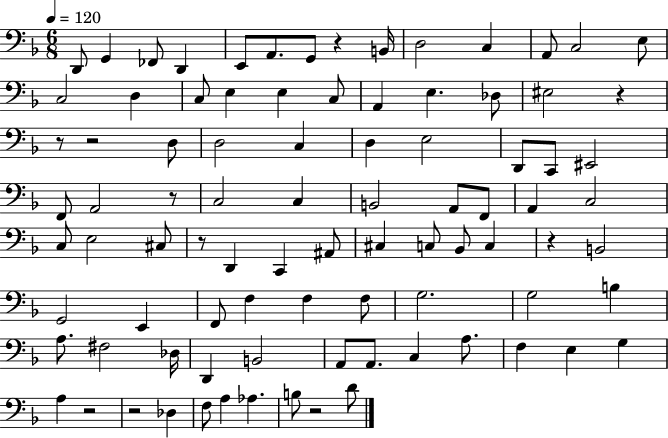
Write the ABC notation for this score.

X:1
T:
M:6/8
L:1/8
Q:1/4=120
K:F clef=bass
D,, G,,2 _F,, D,,2 | E,, A,,3/2 G,, z2 =B,,/2 | D,4 C,2 | A,, C,4 E, |
C,4 D,2 | C, E,2 E,2 C, | A,,2 E,3 _D, | ^E,4 z2 |
z z4 D, | D,4 C,2 | D,2 E,4 | D,, C,, ^E,,4 |
F,, A,,4 z | C,4 C,2 | =B,,4 A,, F,, | A,,2 C,4 |
C, E,4 ^C, | z D,,2 C,,2 ^A,, | ^C,2 =C, B,, =C,2 | z2 =B,,4 |
G,,4 E,,2 | F,, F,2 F,2 F, | G,6 | G,4 =B,2 |
A,3/2 ^F,4 _D,/2 | D,,2 =B,,4 | A,, A,,3/2 C,2 A,3/2 | F,2 E,2 G,2 |
A,2 z4 | z4 _D,2 | F, A,2 _A,3 | =B, z4 D |]